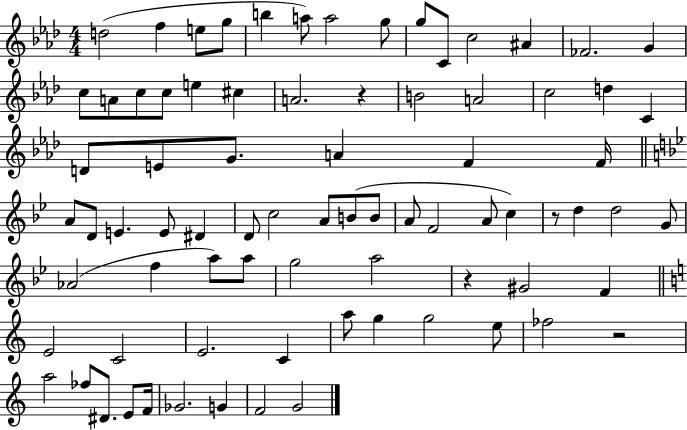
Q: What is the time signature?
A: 4/4